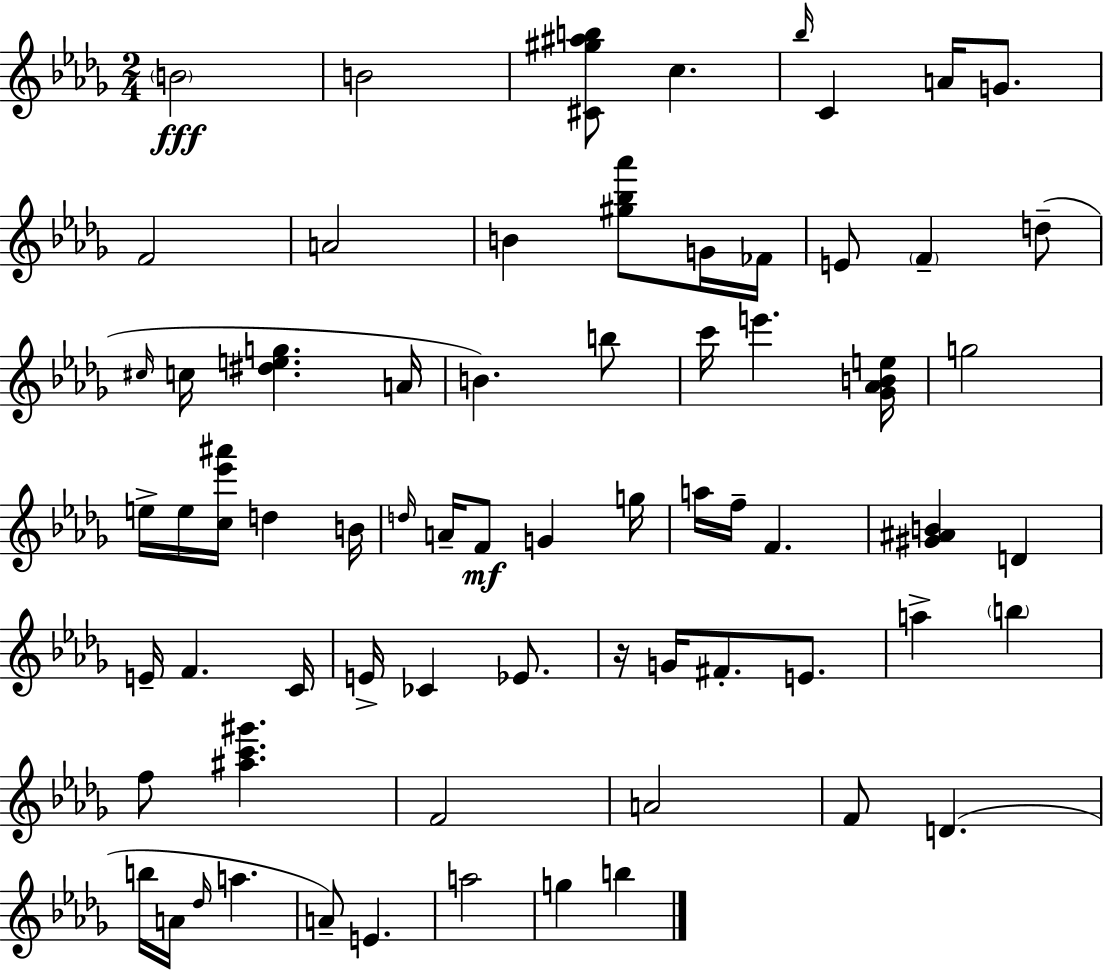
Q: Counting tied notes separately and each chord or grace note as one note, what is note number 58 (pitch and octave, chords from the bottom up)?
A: F4